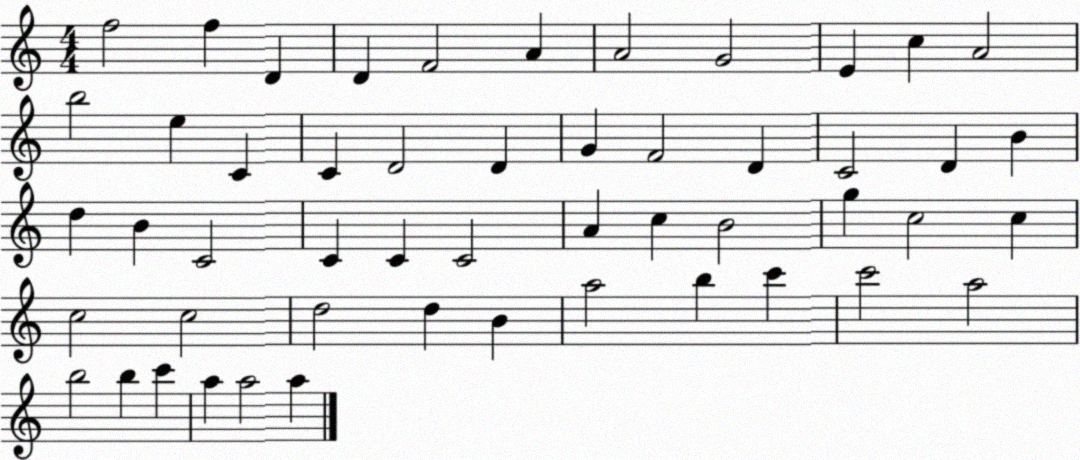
X:1
T:
M:4/4
L:1/8
K:C
f4 f2 D2 | D2 F4 A2 | A4 G4 | E2 c2 A4 |
b4 e2 C2 | C2 D4 D2 | G2 F4 D2 | C4 D2 B2 |
d2 B2 C4 | C2 C2 C4 | A2 c2 B4 | g2 c4 c2 |
c4 c4 | d4 d2 B2 | a4 b2 c'2 | c'4 a4 |
b4 b2 c'2 | a2 a4 a2 |]